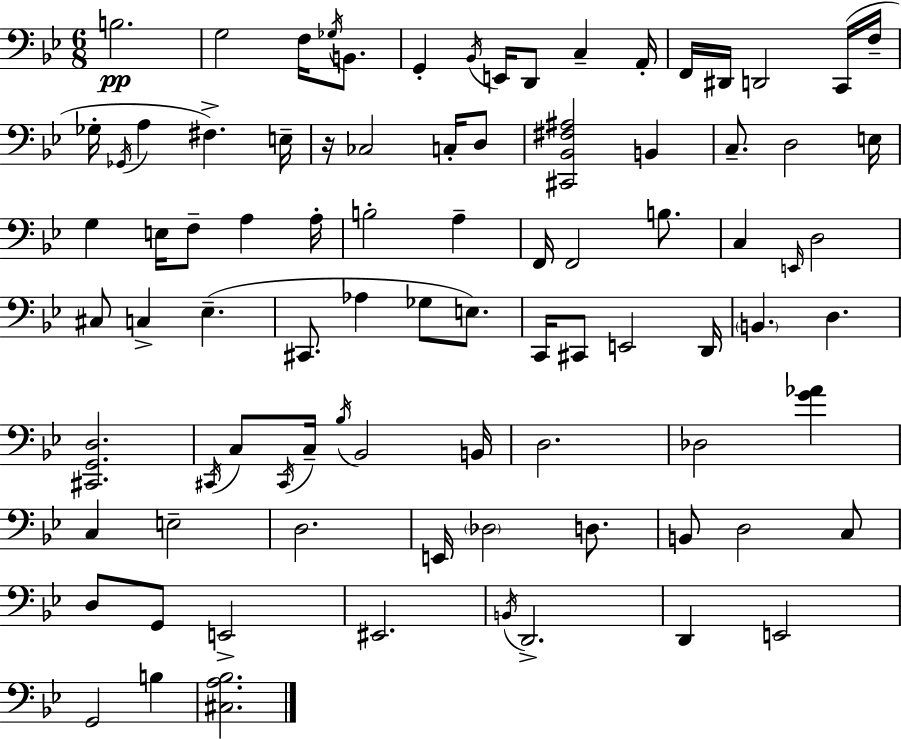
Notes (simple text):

B3/h. G3/h F3/s {Gb3/s} B2/e. G2/q {Bb2/s} E2/s D2/e C3/q A2/s F2/s D#2/s D2/h C2/s F3/s Gb3/s {Gb2/s} A3/q F#3/q. E3/s R/s Cb3/h C3/s D3/e [C#2,Bb2,F#3,A#3]/h B2/q C3/e. D3/h E3/s G3/q E3/s F3/e A3/q A3/s B3/h A3/q F2/s F2/h B3/e. C3/q {E2/s} D3/h C#3/e C3/q Eb3/q. C#2/e. Ab3/q Gb3/e E3/e. C2/s C#2/e E2/h D2/s B2/q. D3/q. [C#2,G2,D3]/h. {C#2/s} C3/e {C#2/s} C3/s {Bb3/s} Bb2/h B2/s D3/h. Db3/h [G4,Ab4]/q C3/q E3/h D3/h. E2/s Db3/h D3/e. B2/e D3/h C3/e D3/e G2/e E2/h E#2/h. {B2/s} D2/h. D2/q E2/h G2/h B3/q [C#3,A3,Bb3]/h.